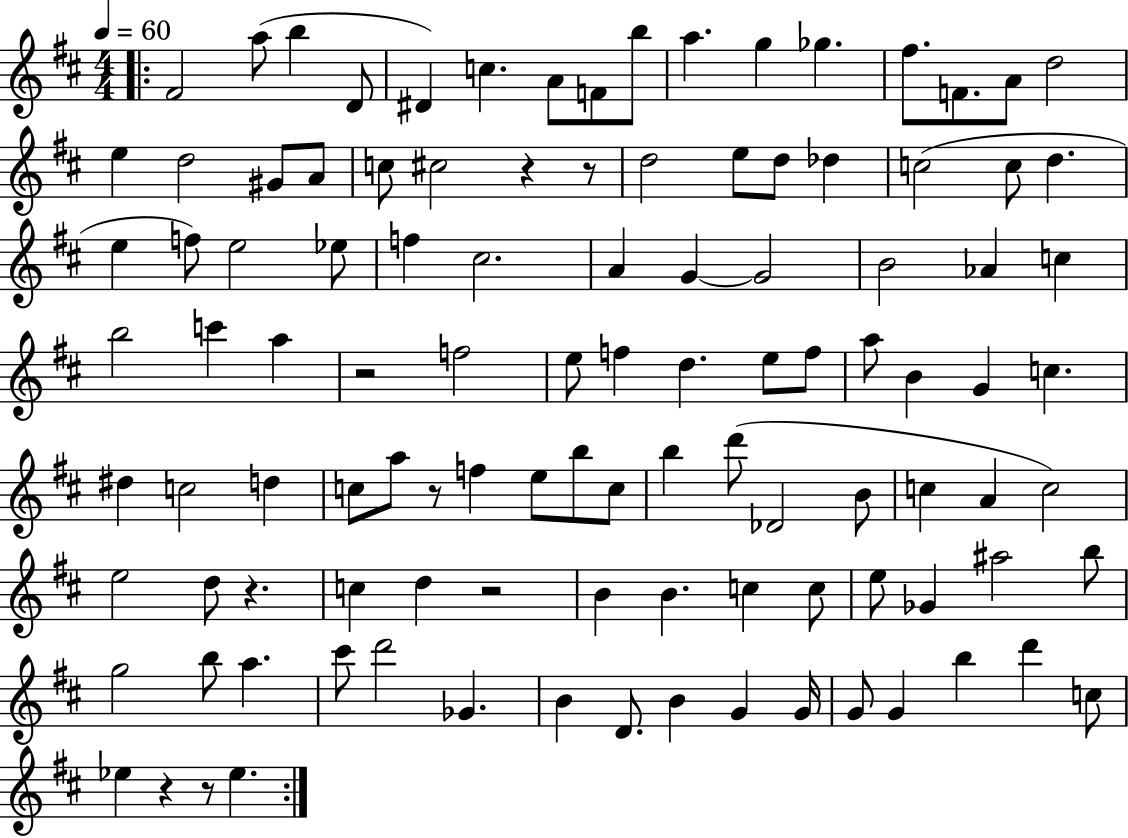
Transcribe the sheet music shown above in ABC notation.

X:1
T:
M:4/4
L:1/8
Q:1/4=60
K:D
|: F4 (a b2 D | ^D2) =c3 A =F b | a3 g2 _g3 | f3/2 =F3/2 A d4 |
e2 d4 ^G A | =c ^c4 z2 z | d4 e d _d2 | (=c4 =c d3 |
e2 =f) e4 _e | =f2 c6 | A2 G2- G4 | B4 _A2 =c2 |
b4 =c'2 a2 | z4 =f4 | e =f2 d3 e =f | a B2 G2 =c3 |
^d2 =c4 =d2 | =c a z =f2 e b =c | b2 (d' _D4 B | =c2 A2 =c4) |
e4 d z3 | =c2 d2 z4 | B2 B3 =c2 =c | e _G2 ^a4 b |
g4 b a3 | c' d'4 _G3 | B2 D3/2 B2 G2 G/2 | G G2 b2 d'2 =c |
_e2 z2 z _e3 :|